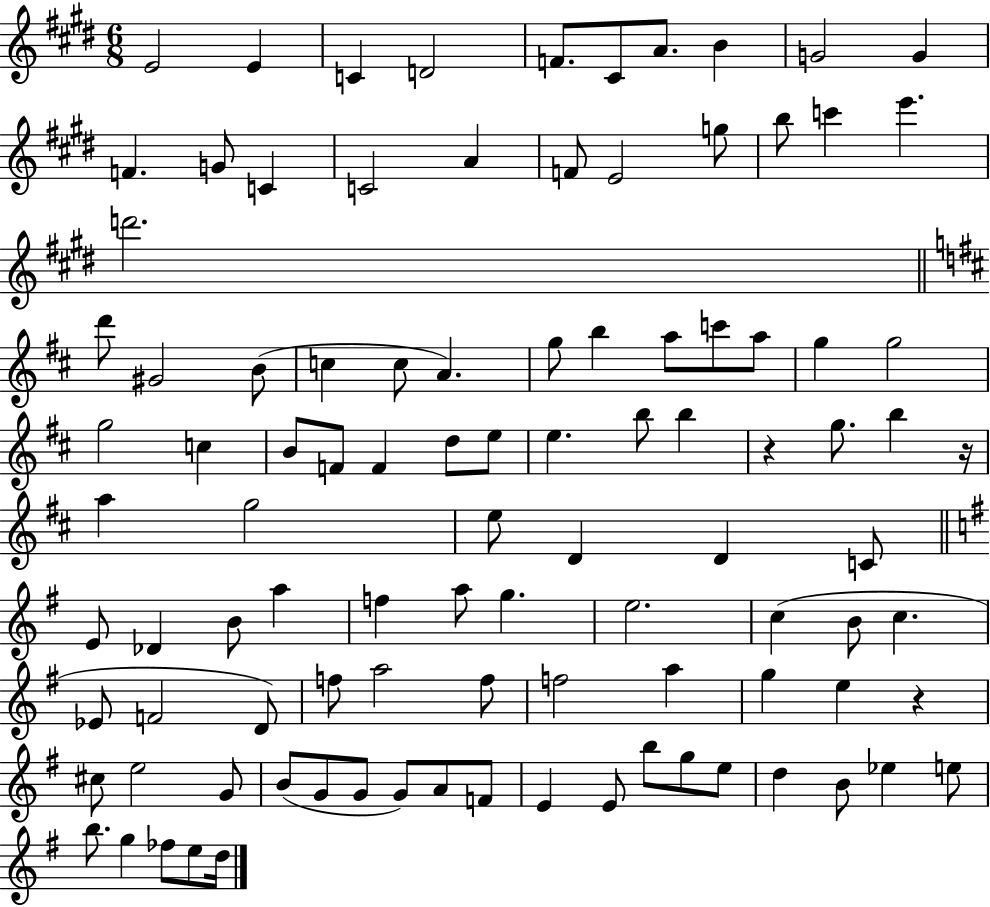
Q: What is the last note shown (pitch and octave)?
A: D5